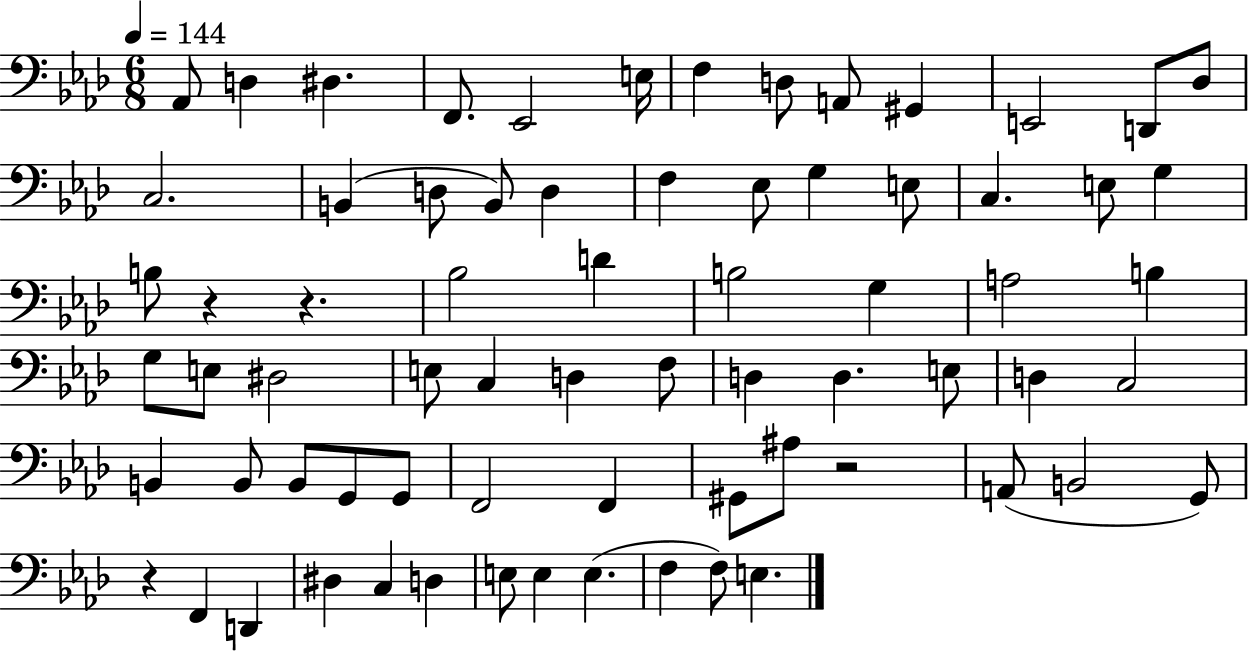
{
  \clef bass
  \numericTimeSignature
  \time 6/8
  \key aes \major
  \tempo 4 = 144
  aes,8 d4 dis4. | f,8. ees,2 e16 | f4 d8 a,8 gis,4 | e,2 d,8 des8 | \break c2. | b,4( d8 b,8) d4 | f4 ees8 g4 e8 | c4. e8 g4 | \break b8 r4 r4. | bes2 d'4 | b2 g4 | a2 b4 | \break g8 e8 dis2 | e8 c4 d4 f8 | d4 d4. e8 | d4 c2 | \break b,4 b,8 b,8 g,8 g,8 | f,2 f,4 | gis,8 ais8 r2 | a,8( b,2 g,8) | \break r4 f,4 d,4 | dis4 c4 d4 | e8 e4 e4.( | f4 f8) e4. | \break \bar "|."
}